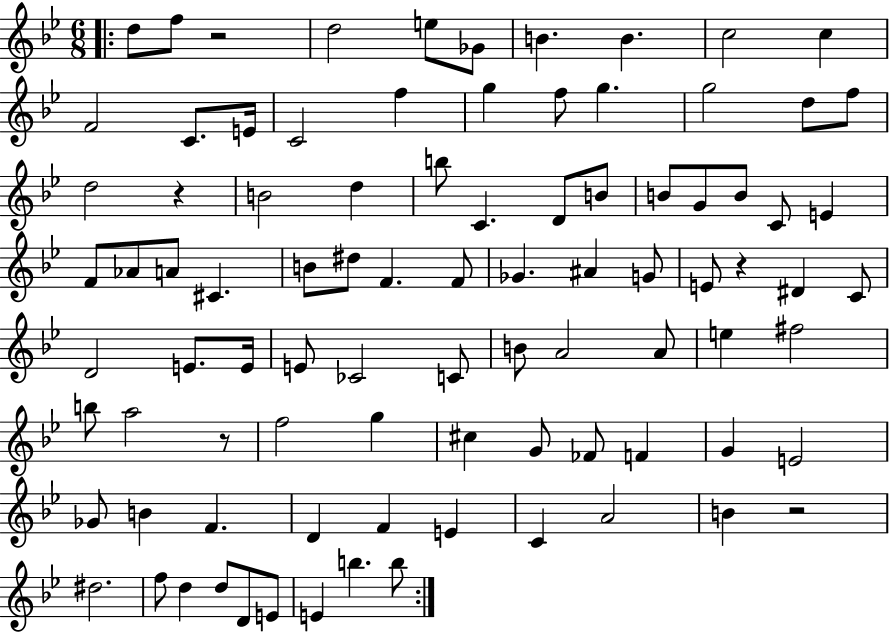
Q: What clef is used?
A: treble